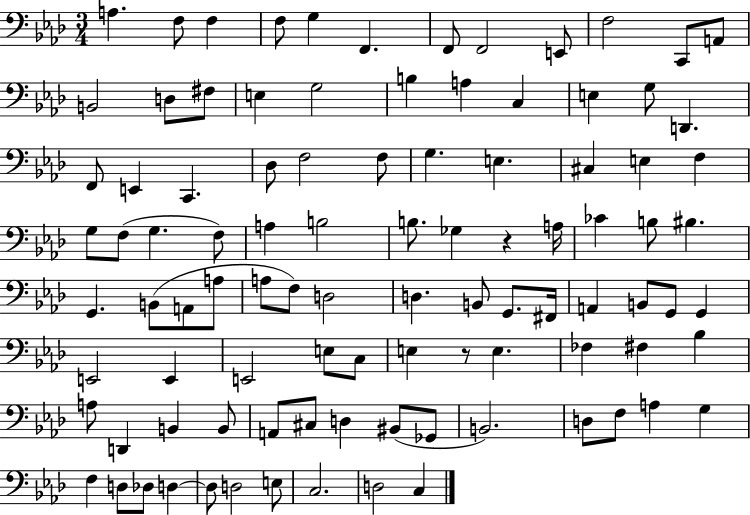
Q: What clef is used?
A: bass